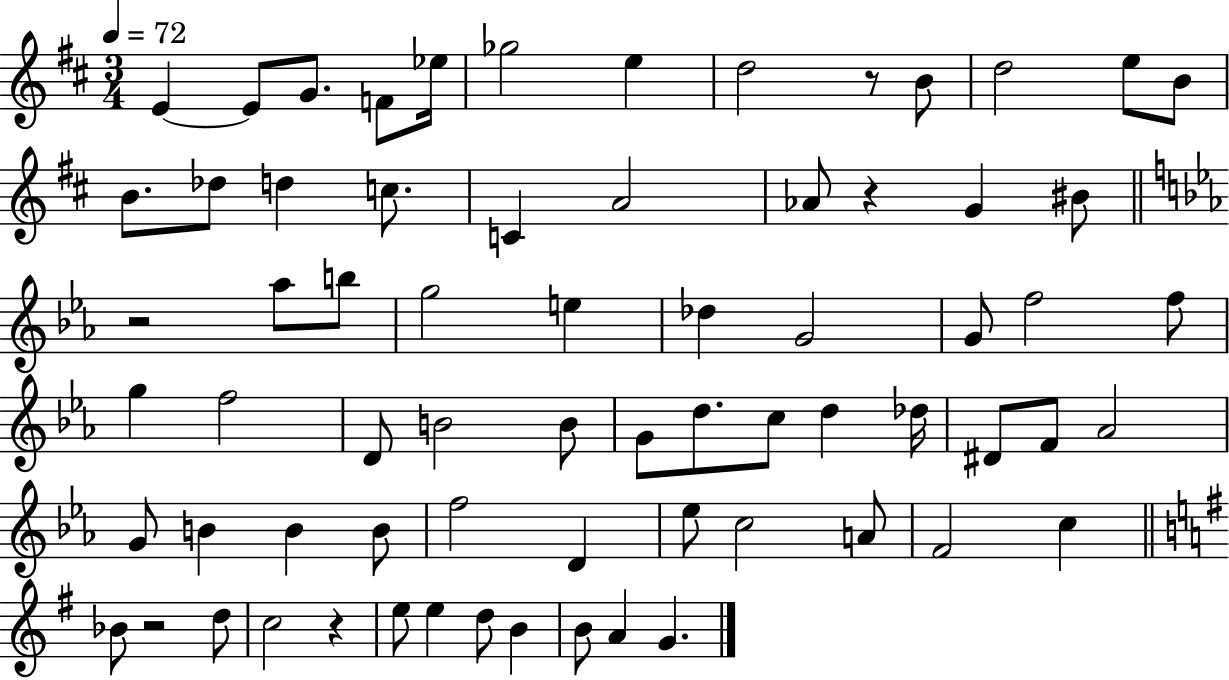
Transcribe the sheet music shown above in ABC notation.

X:1
T:
M:3/4
L:1/8
Q:1/4=72
K:D
E2- E G3/2 =F _e/2 | _g4 e2 | d4 z B | d4 e B |
B3/2 _d =d2 =c3/2 | =C2 A4 | _A z2 G2 ^B ||
K:Eb
z4 a =b | g4 =e2 | _d2 G4 | G f4 f |
g2 f4 | D =B4 =B | G d3/2 c d2 _d/2 | ^D F A4 |
G =B2 =B2 =B | f4 D2 | e c4 =A | F4 c2 ||
K:Em
_B z4 d | c4 z2 | e e2 d B2 | B A2 G3 |]